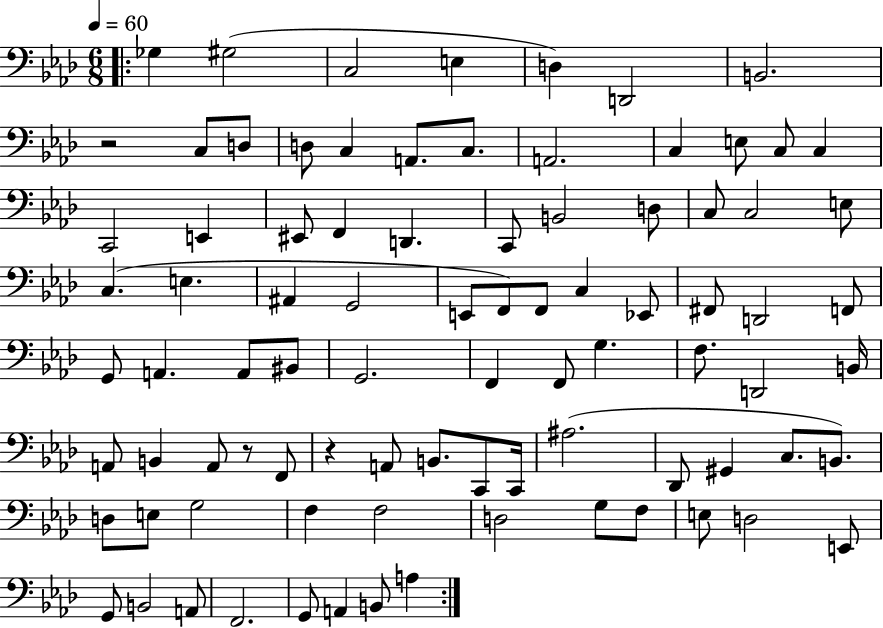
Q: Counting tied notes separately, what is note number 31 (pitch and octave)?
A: E3